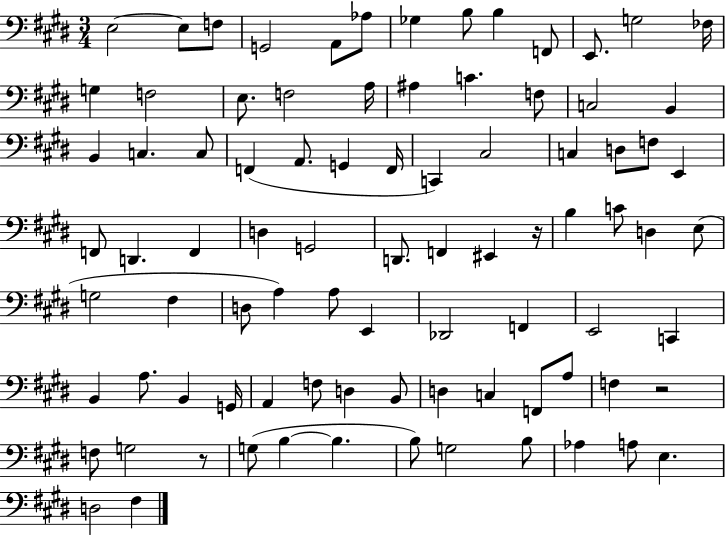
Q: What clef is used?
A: bass